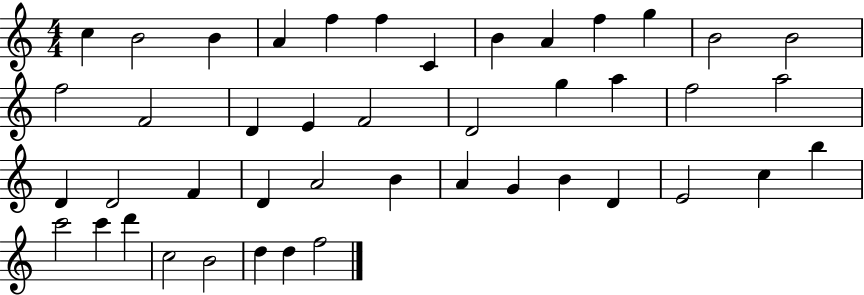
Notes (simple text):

C5/q B4/h B4/q A4/q F5/q F5/q C4/q B4/q A4/q F5/q G5/q B4/h B4/h F5/h F4/h D4/q E4/q F4/h D4/h G5/q A5/q F5/h A5/h D4/q D4/h F4/q D4/q A4/h B4/q A4/q G4/q B4/q D4/q E4/h C5/q B5/q C6/h C6/q D6/q C5/h B4/h D5/q D5/q F5/h